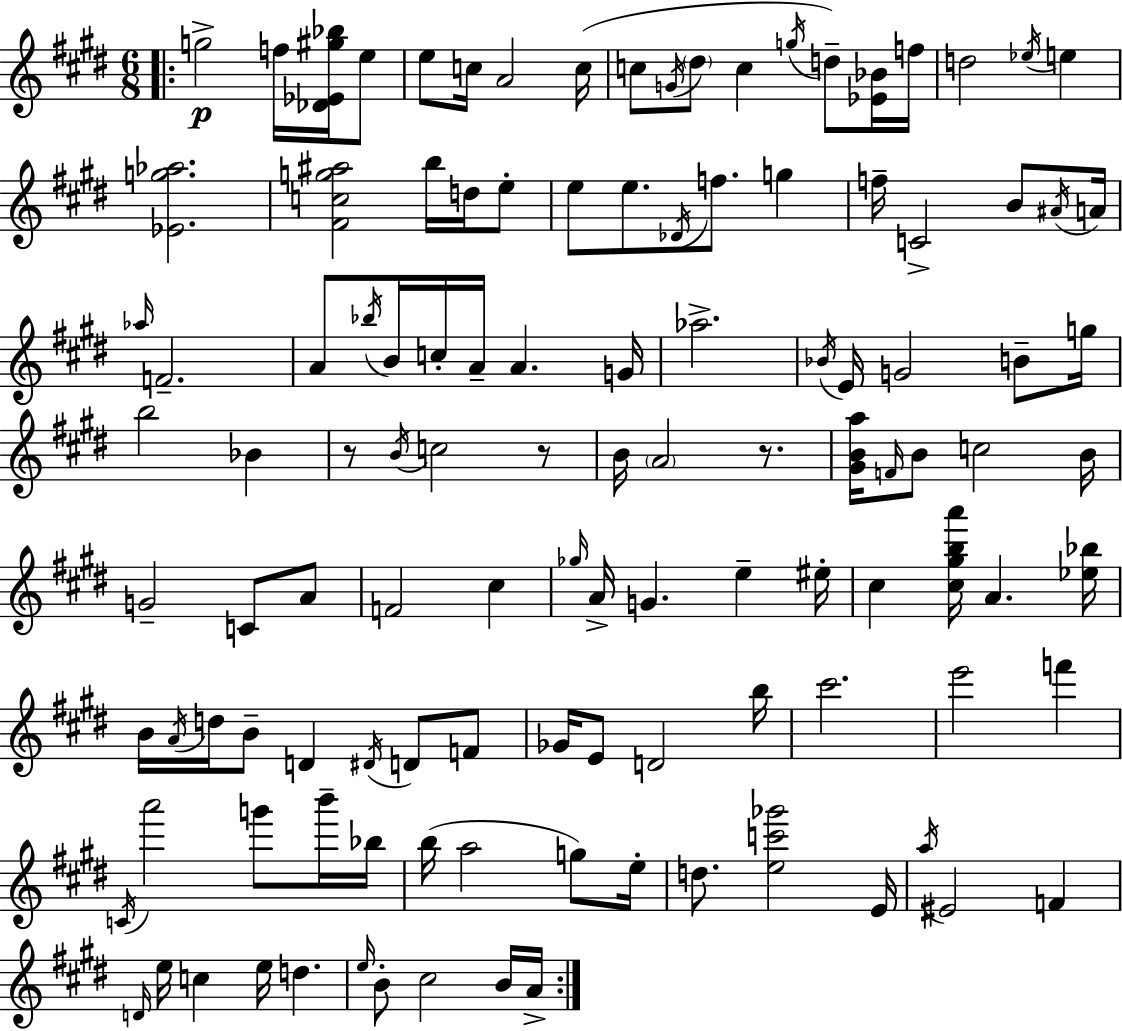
G5/h F5/s [Db4,Eb4,G#5,Bb5]/s E5/e E5/e C5/s A4/h C5/s C5/e {G4/s} D#5/e C5/q {G5/s} D5/e [Eb4,Bb4]/s F5/s D5/h {Eb5/s} E5/q [Eb4,G5,Ab5]/h. [F#4,C5,G5,A#5]/h B5/s D5/s E5/e E5/e E5/e. {Db4/s} F5/e. G5/q F5/s C4/h B4/e {A#4/s} A4/s {Ab5/s} F4/h. A4/e {Bb5/s} B4/s C5/s A4/s A4/q. G4/s Ab5/h. {Bb4/s} E4/s G4/h B4/e G5/s B5/h Bb4/q R/e {B4/s} C5/h R/e B4/s A4/h R/e. [G#4,B4,A5]/s {F4/s} B4/e C5/h B4/s G4/h C4/e A4/e F4/h C#5/q {Gb5/s} A4/s G4/q. E5/q E#5/s C#5/q [C#5,G#5,B5,A6]/s A4/q. [Eb5,Bb5]/s B4/s {A4/s} D5/s B4/e D4/q {D#4/s} D4/e F4/e Gb4/s E4/e D4/h B5/s C#6/h. E6/h F6/q {C4/s} A6/h G6/e B6/s Bb5/s B5/s A5/h G5/e E5/s D5/e. [E5,C6,Gb6]/h E4/s {A5/s} E#4/h F4/q {D4/s} E5/s C5/q E5/s D5/q. {E5/s} B4/e C#5/h B4/s A4/s